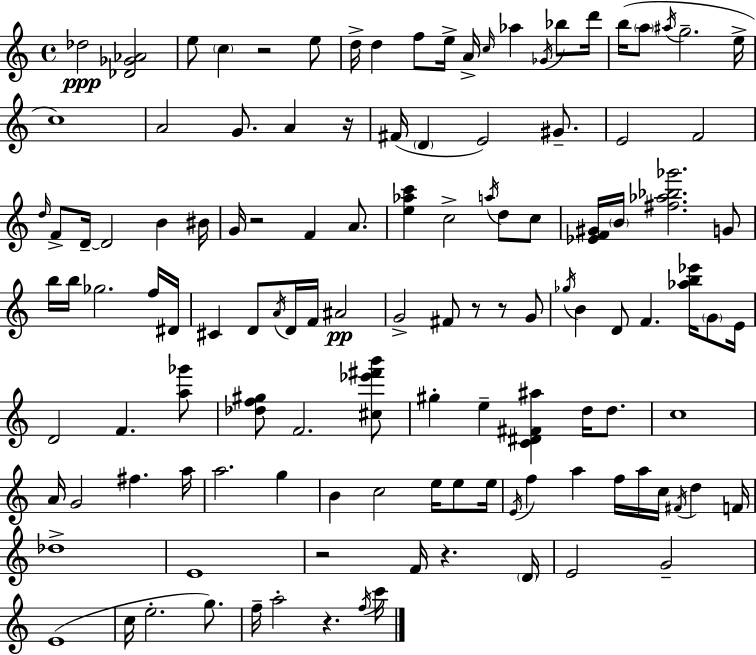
X:1
T:
M:C
L:1/8
K:C
!ppp!_d4 [_D_G_A]4 | e c2 z4 e | !accent!d/2 d2 f !accent!e/2 !accent!A/2 {c/2} _a2 {/_G/2} _b d'/2 | (b/2 a {/^a/2} !tenuto!g6 !accent!e/2 |
c8) | A4 G3/2 A2 z/2 | (^F/2 D2 E4) !tenuto!^G3/2 | E4 F4 |
{d/2} !accent!F !tenuto!D/2- D4 B2 ^B/2 | G/2 z4 F2 A3/2 | [e_ac']2 !accent!c4 {/=a/2} d c | [_EF^G]/2 B/2 [^f_a_b_g']6 =G |
b/2 b/2 _g6 f/2 ^D/2 | ^C2 D {/A/2} D/2 F/2 !pp!^A4 | !accent!G4 ^F z z G | {/_g/2} B2 D F3 [_ab_e']/2 =G =E/2 |
D4 F3 [a_g'] | [_df^g] F6 [^c_e'^f'b'] | .^g2 !tenuto!e2 [C^D^F^a]2 =d/2 =d3/2 | c8 |
A/2 G4 ^f3 a/2 | a6 g2 | B2 c4 e/2 e e/2 | {/E/2} f2 a2 f/2 a/2 c/2 {/^F/2} d2 =F/2 |
!accent!_d8 | E8 | z4 F/2 z3 D/2 | E4 !tenuto!G4 |
(E8 | c/2 .e6 g3/2) | !tenuto!f/2 .a4 z3 {/f/2} c'/2 |]